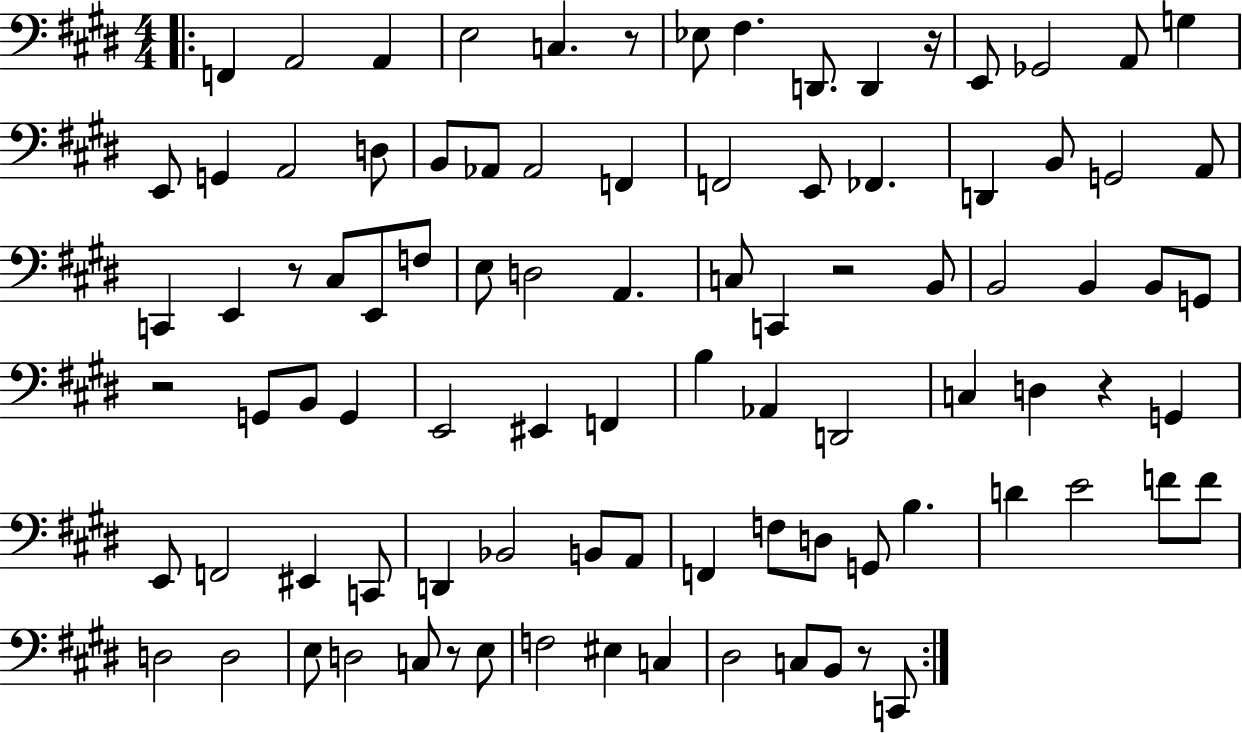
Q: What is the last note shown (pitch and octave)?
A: C2